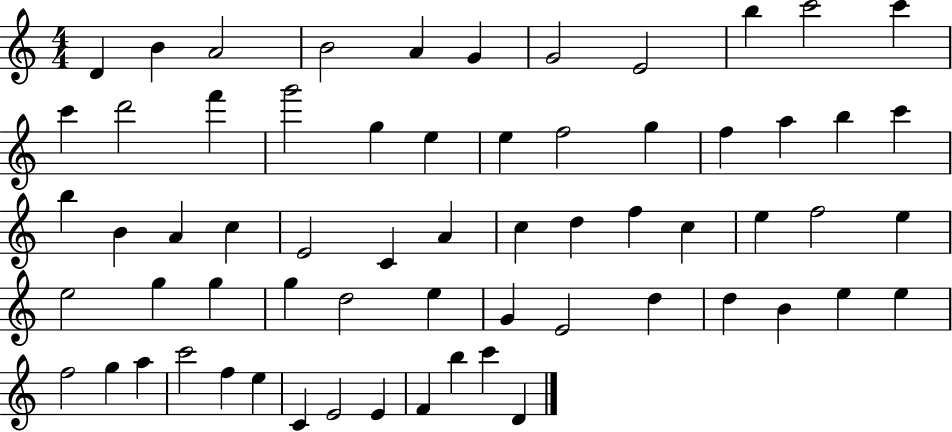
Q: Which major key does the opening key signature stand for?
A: C major